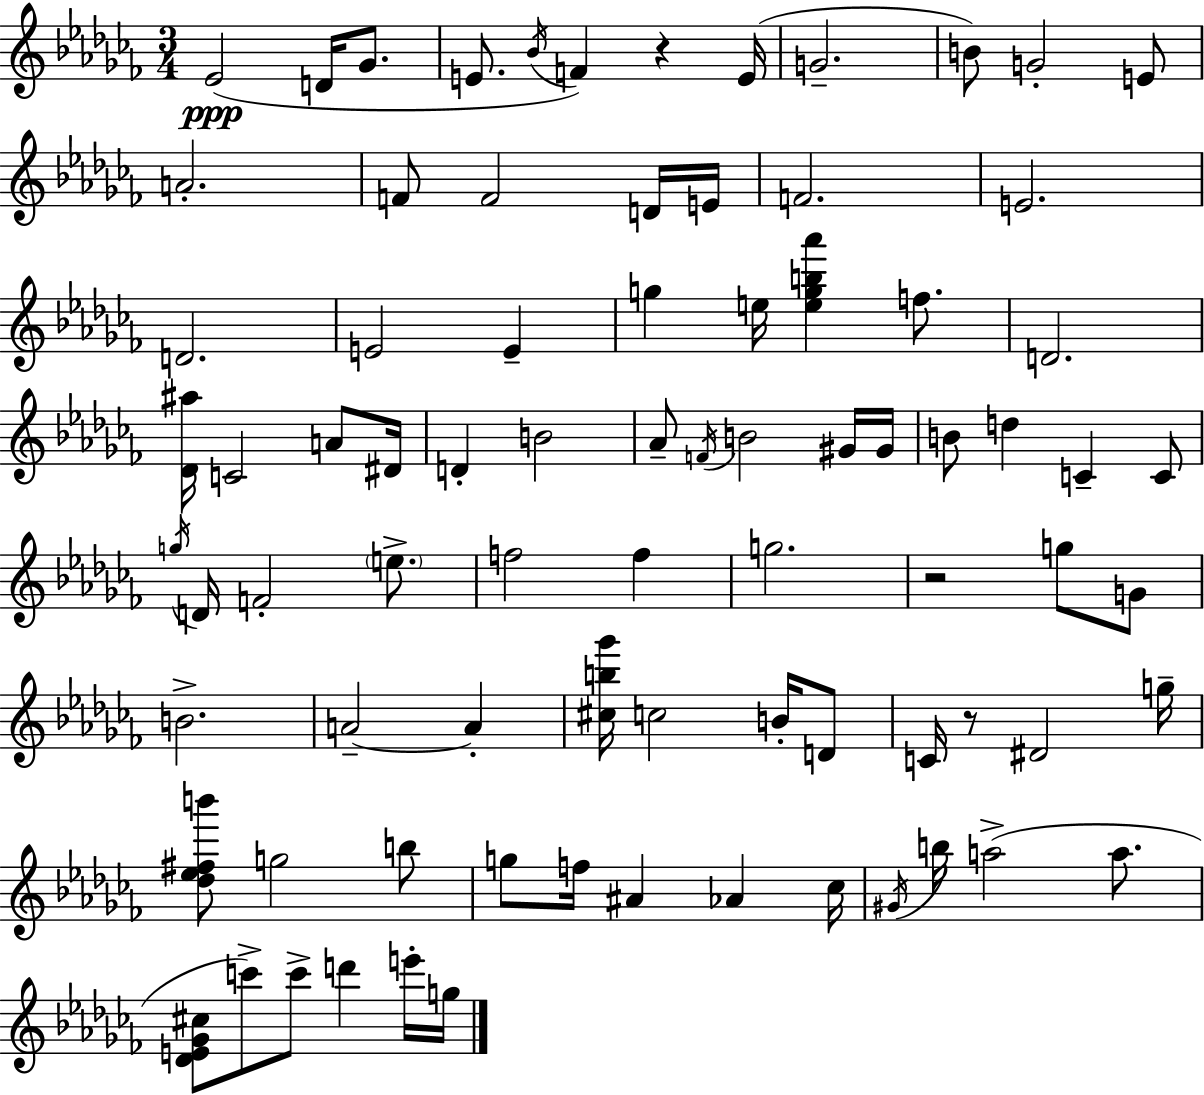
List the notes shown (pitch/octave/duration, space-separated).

Eb4/h D4/s Gb4/e. E4/e. {Bb4/s} F4/q R/q E4/s G4/h. B4/e G4/h E4/e A4/h. F4/e F4/h D4/s E4/s F4/h. E4/h. D4/h. E4/h E4/q G5/q E5/s [E5,G5,B5,Ab6]/q F5/e. D4/h. [Db4,A#5]/s C4/h A4/e D#4/s D4/q B4/h Ab4/e {F4/s} B4/h G#4/s G#4/s B4/e D5/q C4/q C4/e {G5/s} D4/s F4/h E5/e. F5/h F5/q G5/h. R/h G5/e G4/e B4/h. A4/h A4/q [C#5,B5,Gb6]/s C5/h B4/s D4/e C4/s R/e D#4/h G5/s [Db5,Eb5,F#5,B6]/e G5/h B5/e G5/e F5/s A#4/q Ab4/q Cb5/s {G#4/s} B5/s A5/h A5/e. [Db4,E4,Gb4,C#5]/e C6/e C6/e D6/q E6/s G5/s